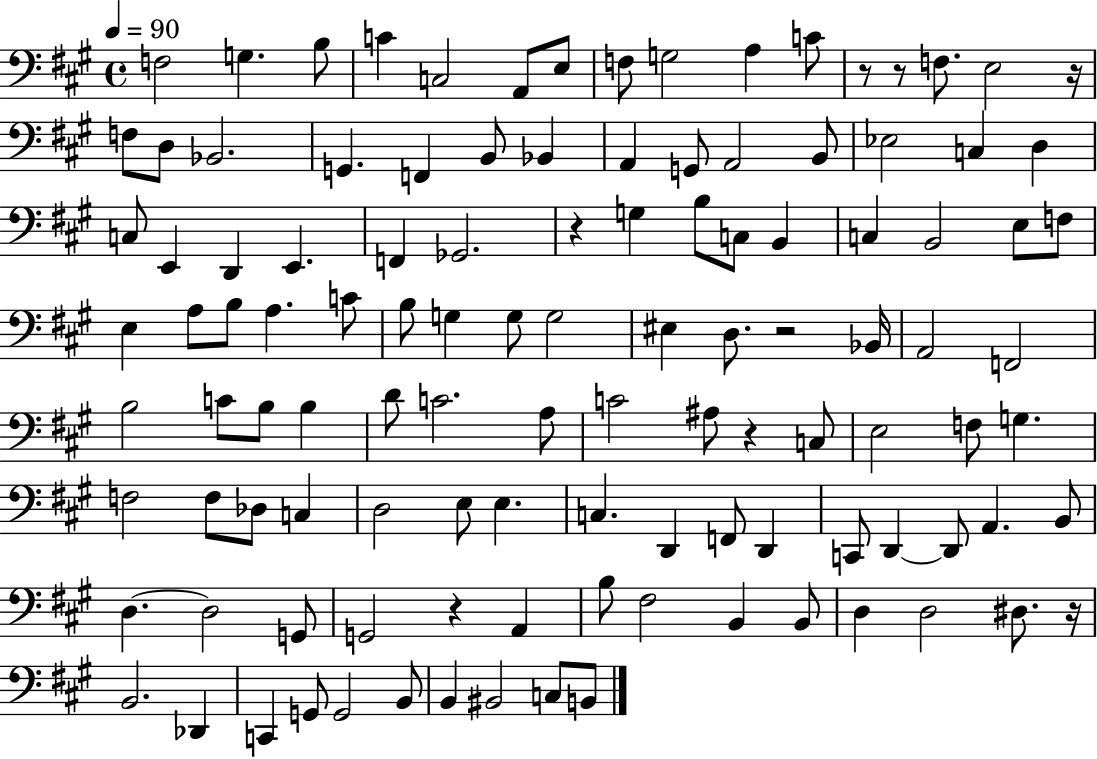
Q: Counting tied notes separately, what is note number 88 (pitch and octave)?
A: G2